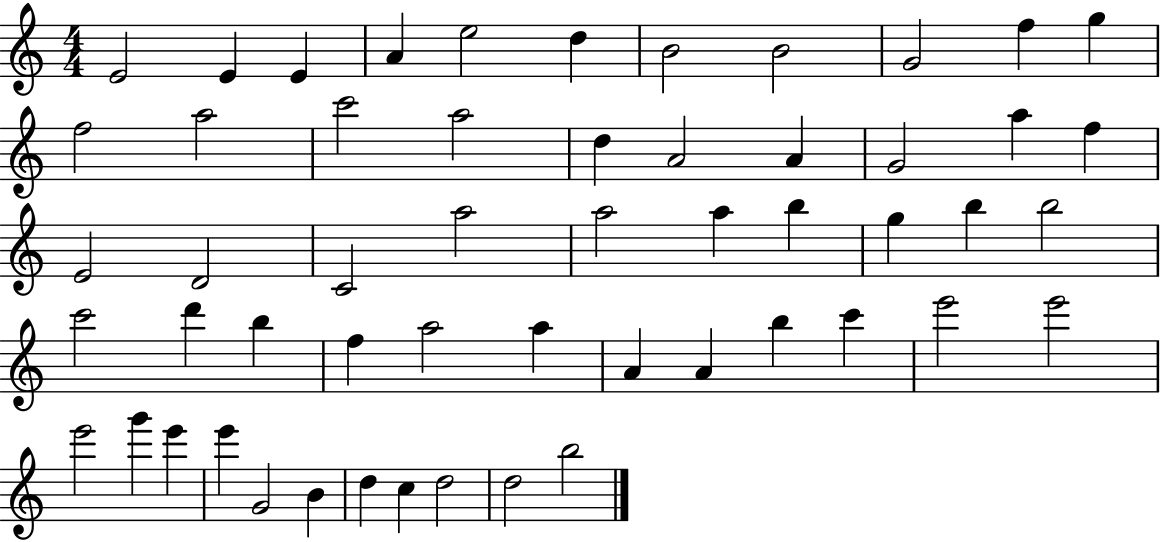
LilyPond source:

{
  \clef treble
  \numericTimeSignature
  \time 4/4
  \key c \major
  e'2 e'4 e'4 | a'4 e''2 d''4 | b'2 b'2 | g'2 f''4 g''4 | \break f''2 a''2 | c'''2 a''2 | d''4 a'2 a'4 | g'2 a''4 f''4 | \break e'2 d'2 | c'2 a''2 | a''2 a''4 b''4 | g''4 b''4 b''2 | \break c'''2 d'''4 b''4 | f''4 a''2 a''4 | a'4 a'4 b''4 c'''4 | e'''2 e'''2 | \break e'''2 g'''4 e'''4 | e'''4 g'2 b'4 | d''4 c''4 d''2 | d''2 b''2 | \break \bar "|."
}